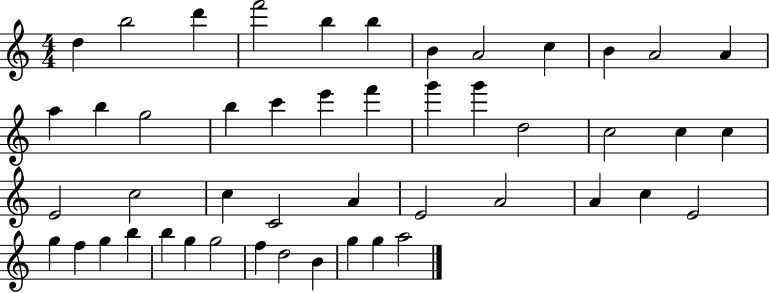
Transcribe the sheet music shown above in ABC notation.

X:1
T:
M:4/4
L:1/8
K:C
d2 b4 d'2 | f'4 b2 b2 | B2 A4 c2 | B2 A4 A2 |
a2 b2 g4 | b2 c'2 e'2 f'2 | g'2 g'2 d4 | c4 c2 c2 |
E4 c4 | c2 C4 A2 | E4 A4 | A2 c2 E4 |
g2 f2 g2 b2 | b2 g2 g4 | f2 d4 B2 | g2 g2 a4 |]